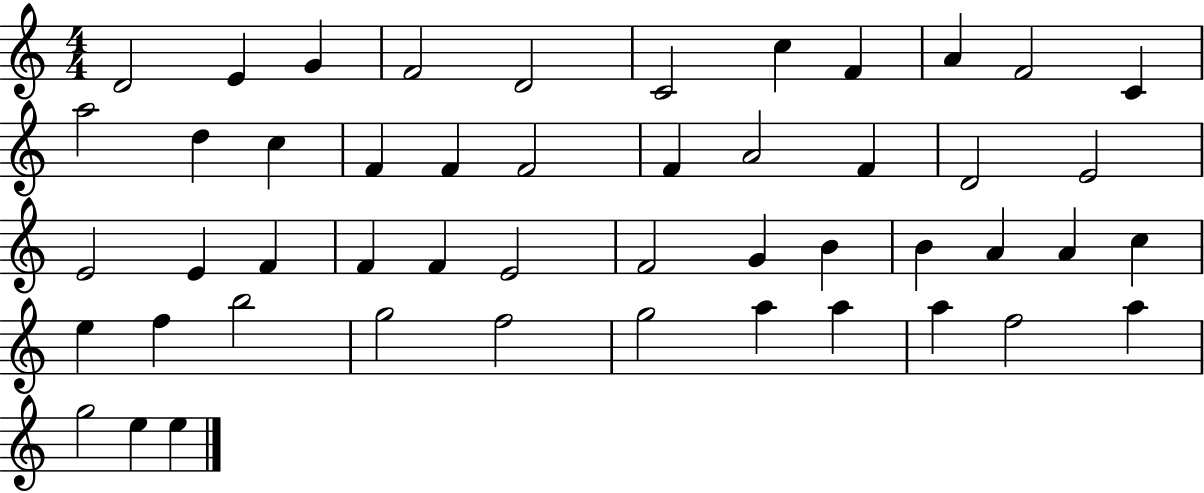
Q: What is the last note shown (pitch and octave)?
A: E5